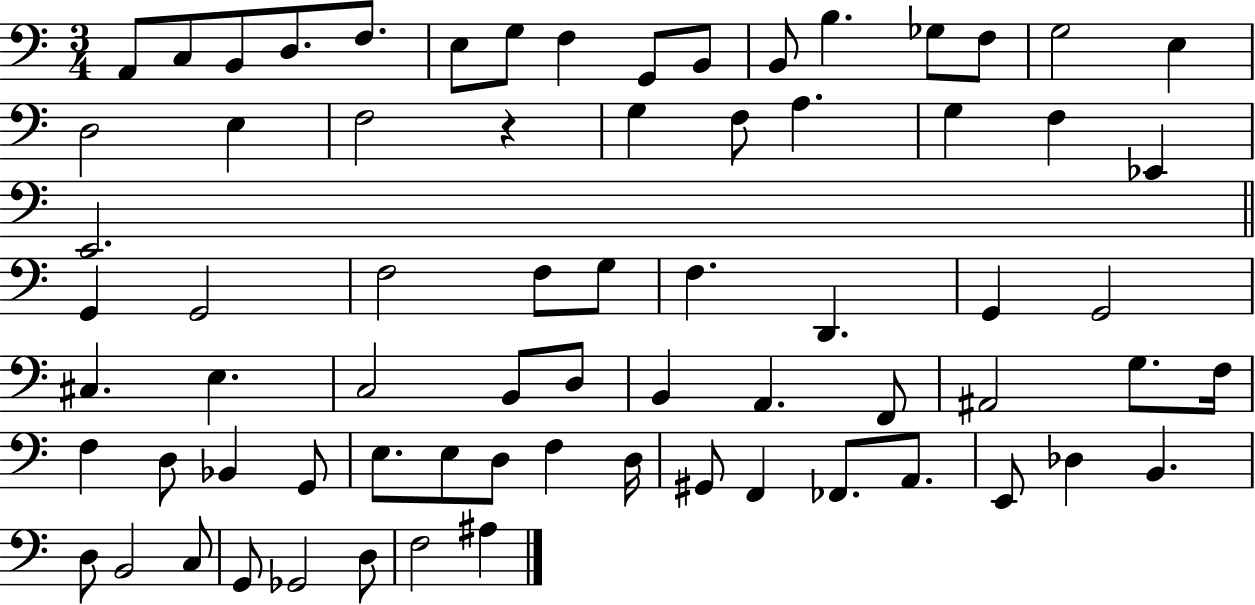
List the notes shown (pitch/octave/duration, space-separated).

A2/e C3/e B2/e D3/e. F3/e. E3/e G3/e F3/q G2/e B2/e B2/e B3/q. Gb3/e F3/e G3/h E3/q D3/h E3/q F3/h R/q G3/q F3/e A3/q. G3/q F3/q Eb2/q E2/h. G2/q G2/h F3/h F3/e G3/e F3/q. D2/q. G2/q G2/h C#3/q. E3/q. C3/h B2/e D3/e B2/q A2/q. F2/e A#2/h G3/e. F3/s F3/q D3/e Bb2/q G2/e E3/e. E3/e D3/e F3/q D3/s G#2/e F2/q Fb2/e. A2/e. E2/e Db3/q B2/q. D3/e B2/h C3/e G2/e Gb2/h D3/e F3/h A#3/q